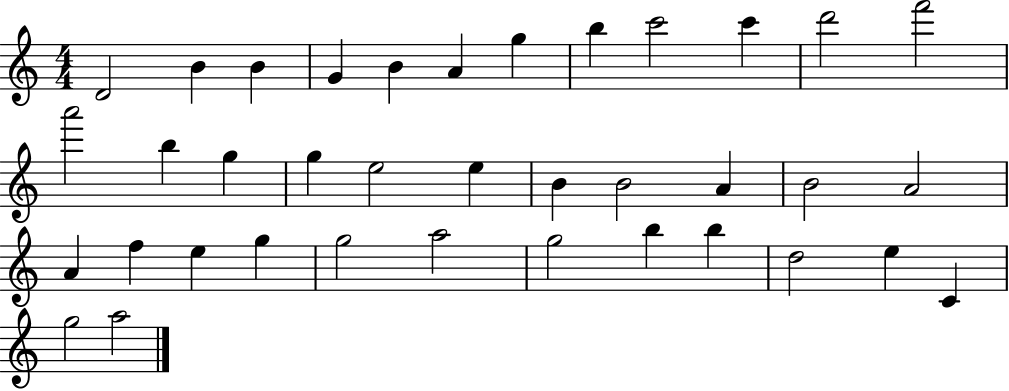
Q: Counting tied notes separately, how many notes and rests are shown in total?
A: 37